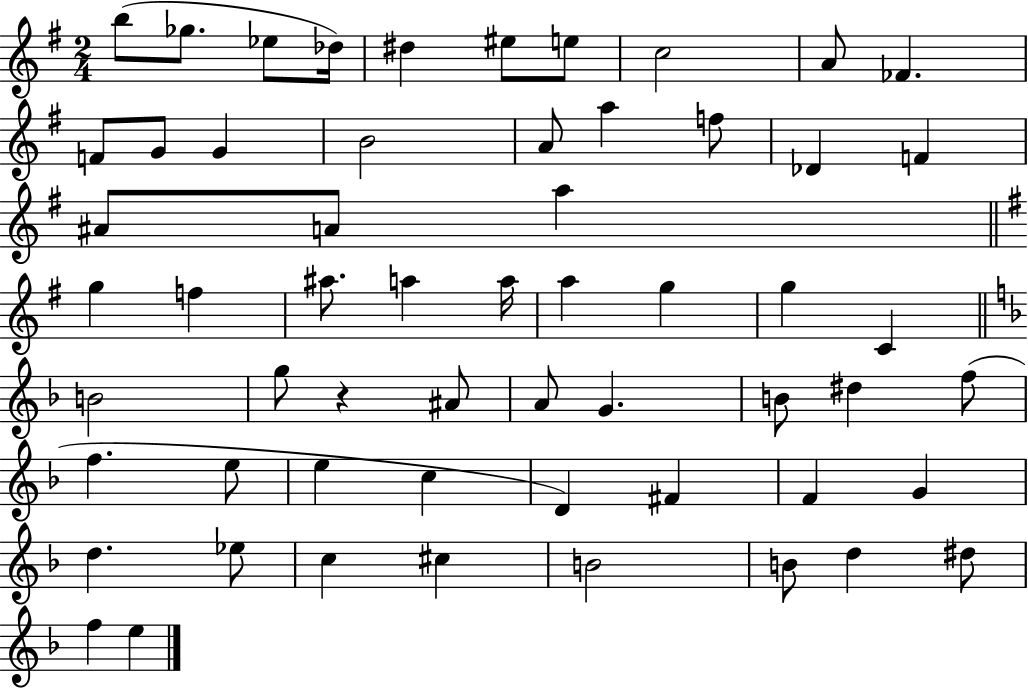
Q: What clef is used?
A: treble